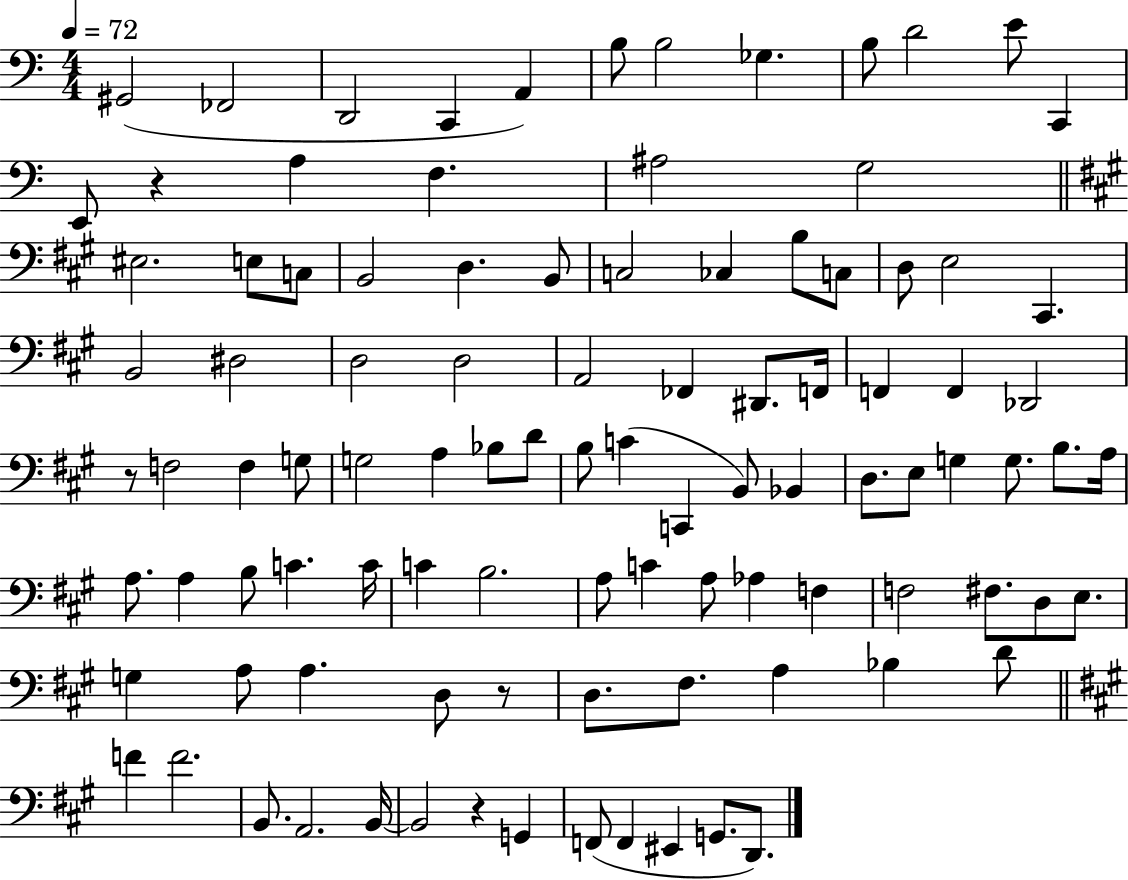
G#2/h Fb2/h D2/h C2/q A2/q B3/e B3/h Gb3/q. B3/e D4/h E4/e C2/q E2/e R/q A3/q F3/q. A#3/h G3/h E#3/h. E3/e C3/e B2/h D3/q. B2/e C3/h Cb3/q B3/e C3/e D3/e E3/h C#2/q. B2/h D#3/h D3/h D3/h A2/h Fb2/q D#2/e. F2/s F2/q F2/q Db2/h R/e F3/h F3/q G3/e G3/h A3/q Bb3/e D4/e B3/e C4/q C2/q B2/e Bb2/q D3/e. E3/e G3/q G3/e. B3/e. A3/s A3/e. A3/q B3/e C4/q. C4/s C4/q B3/h. A3/e C4/q A3/e Ab3/q F3/q F3/h F#3/e. D3/e E3/e. G3/q A3/e A3/q. D3/e R/e D3/e. F#3/e. A3/q Bb3/q D4/e F4/q F4/h. B2/e. A2/h. B2/s B2/h R/q G2/q F2/e F2/q E#2/q G2/e. D2/e.